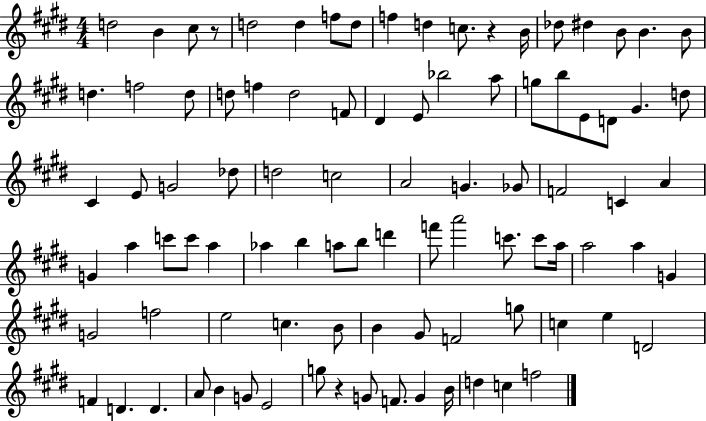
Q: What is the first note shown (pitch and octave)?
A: D5